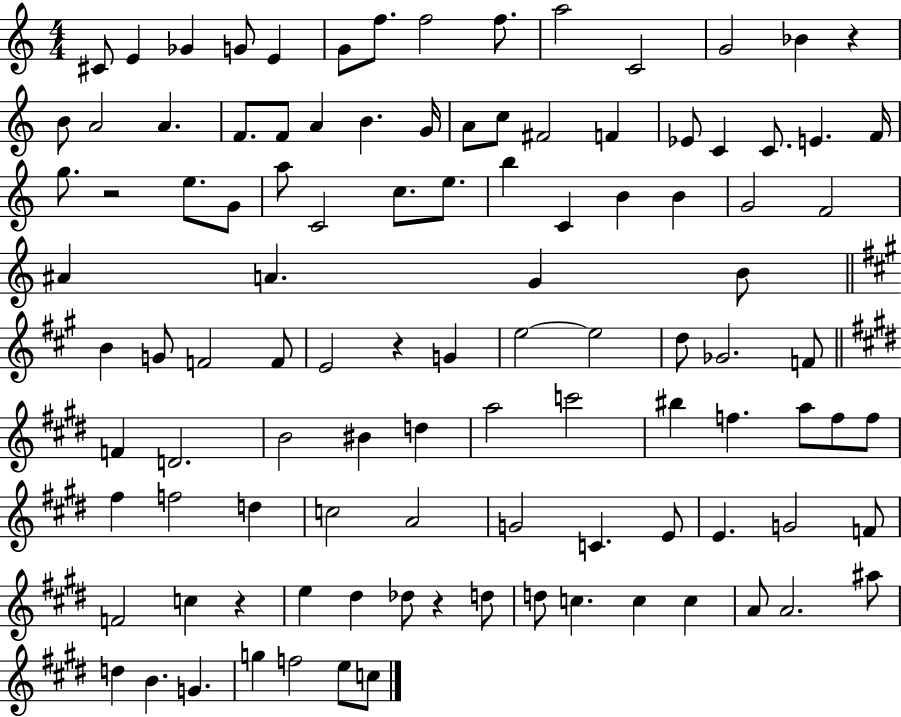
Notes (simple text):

C#4/e E4/q Gb4/q G4/e E4/q G4/e F5/e. F5/h F5/e. A5/h C4/h G4/h Bb4/q R/q B4/e A4/h A4/q. F4/e. F4/e A4/q B4/q. G4/s A4/e C5/e F#4/h F4/q Eb4/e C4/q C4/e. E4/q. F4/s G5/e. R/h E5/e. G4/e A5/e C4/h C5/e. E5/e. B5/q C4/q B4/q B4/q G4/h F4/h A#4/q A4/q. G4/q B4/e B4/q G4/e F4/h F4/e E4/h R/q G4/q E5/h E5/h D5/e Gb4/h. F4/e F4/q D4/h. B4/h B#4/q D5/q A5/h C6/h B#5/q F5/q. A5/e F5/e F5/e F#5/q F5/h D5/q C5/h A4/h G4/h C4/q. E4/e E4/q. G4/h F4/e F4/h C5/q R/q E5/q D#5/q Db5/e R/q D5/e D5/e C5/q. C5/q C5/q A4/e A4/h. A#5/e D5/q B4/q. G4/q. G5/q F5/h E5/e C5/e